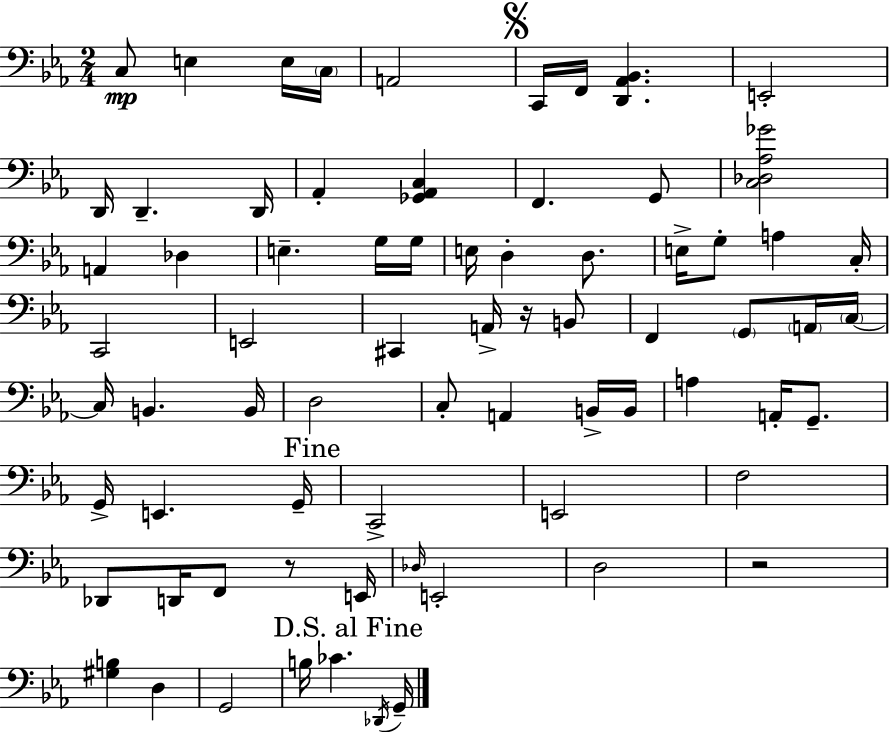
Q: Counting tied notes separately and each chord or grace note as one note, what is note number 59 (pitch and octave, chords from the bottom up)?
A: E2